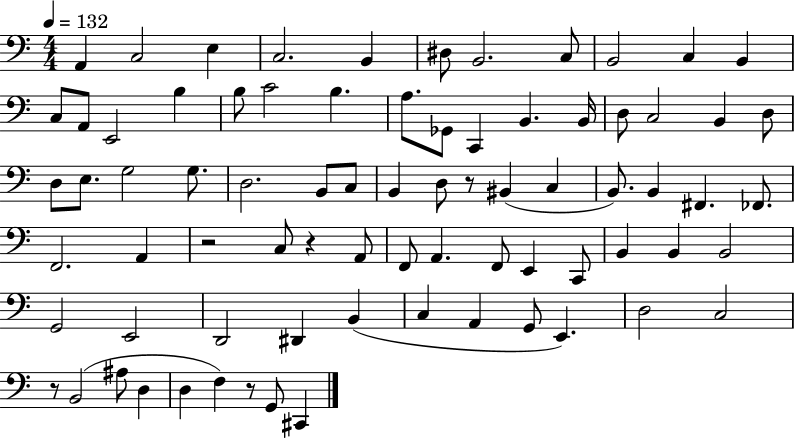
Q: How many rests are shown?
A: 5